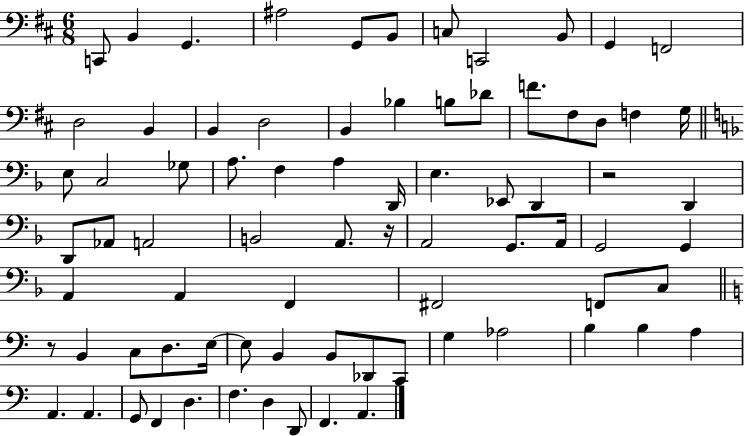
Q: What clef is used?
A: bass